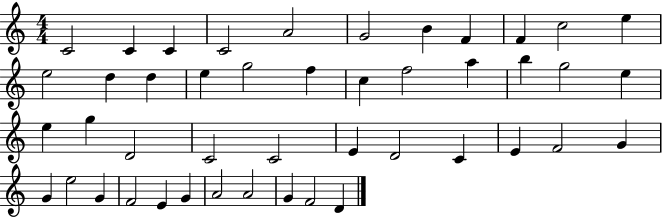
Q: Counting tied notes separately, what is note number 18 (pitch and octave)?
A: C5